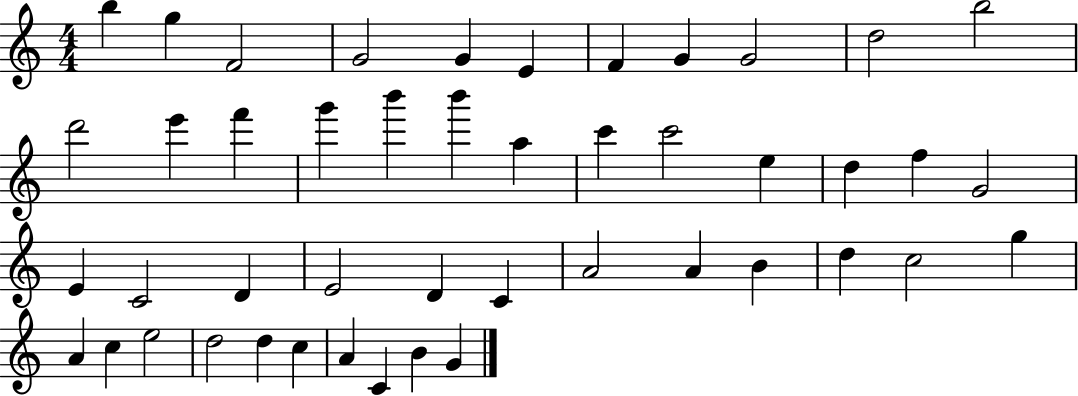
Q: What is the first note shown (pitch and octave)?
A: B5